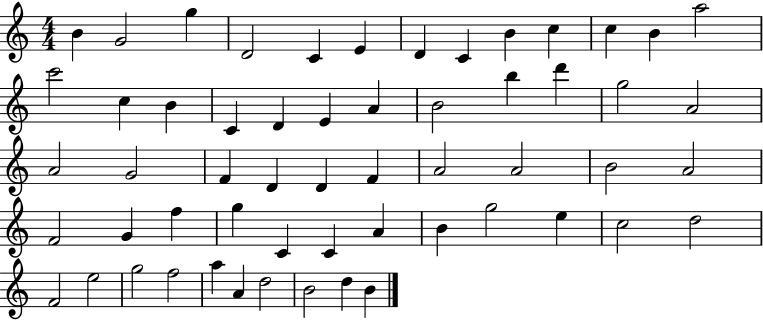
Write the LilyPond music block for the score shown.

{
  \clef treble
  \numericTimeSignature
  \time 4/4
  \key c \major
  b'4 g'2 g''4 | d'2 c'4 e'4 | d'4 c'4 b'4 c''4 | c''4 b'4 a''2 | \break c'''2 c''4 b'4 | c'4 d'4 e'4 a'4 | b'2 b''4 d'''4 | g''2 a'2 | \break a'2 g'2 | f'4 d'4 d'4 f'4 | a'2 a'2 | b'2 a'2 | \break f'2 g'4 f''4 | g''4 c'4 c'4 a'4 | b'4 g''2 e''4 | c''2 d''2 | \break f'2 e''2 | g''2 f''2 | a''4 a'4 d''2 | b'2 d''4 b'4 | \break \bar "|."
}